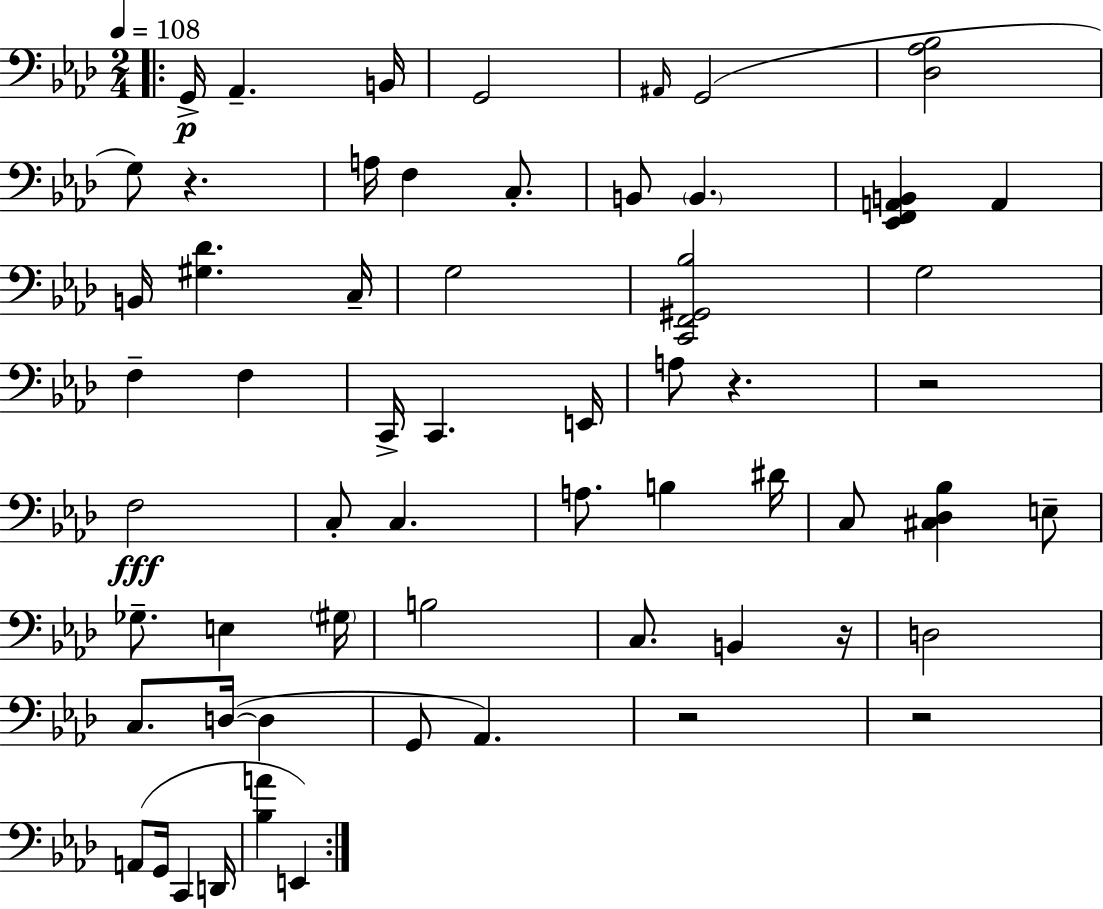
X:1
T:
M:2/4
L:1/8
Q:1/4=108
K:Ab clef=bass
|: !p!!accent!G,,/2 !tenuto!A,,3 =B,,/2 | G,,4 | {^A,,/2} (G,,4 | [D,A,B,]4 |
G,) z3 | =A,/2 F,2 .C,3/2 | =B,, =B,,3 | [E,,F,,=A,,=B,,]2 =A,,2 |
=B,,/2 [^G,D]3 !tenuto!C,/2 | G,4 | [C,,F,,^G,,B,]4 | G,4 |
!tenuto!F,2 F,2 | !accent!C,,/2 C,,3 =E,,/2 | =A, z3 | z4 |
!fff!F,4 | .C, C,3 | =A,3/2 =B,2 ^D/2 | C, [^C,D,B,]2 !tenuto!=E, |
!tenuto!_G,3/2 =E,2 ^G,/2 | =B,4 | C,3/2 =B,,2 z/2 | =D,4 |
C,3/2 (=D,/2- =D,2 | G,, A,,3) | z4 | z4 |
(=A,, G,,/2 C,,2 =D,,/2 | [B,=A]2 =E,,2) :|